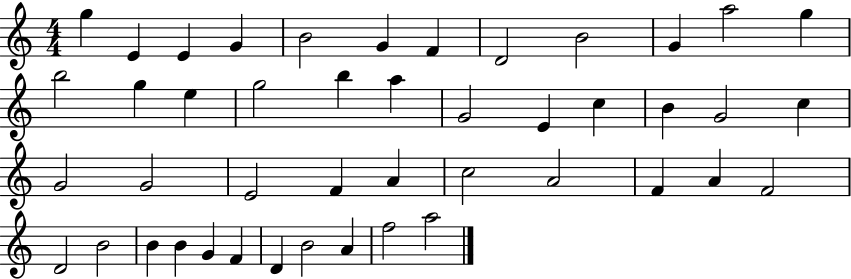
{
  \clef treble
  \numericTimeSignature
  \time 4/4
  \key c \major
  g''4 e'4 e'4 g'4 | b'2 g'4 f'4 | d'2 b'2 | g'4 a''2 g''4 | \break b''2 g''4 e''4 | g''2 b''4 a''4 | g'2 e'4 c''4 | b'4 g'2 c''4 | \break g'2 g'2 | e'2 f'4 a'4 | c''2 a'2 | f'4 a'4 f'2 | \break d'2 b'2 | b'4 b'4 g'4 f'4 | d'4 b'2 a'4 | f''2 a''2 | \break \bar "|."
}